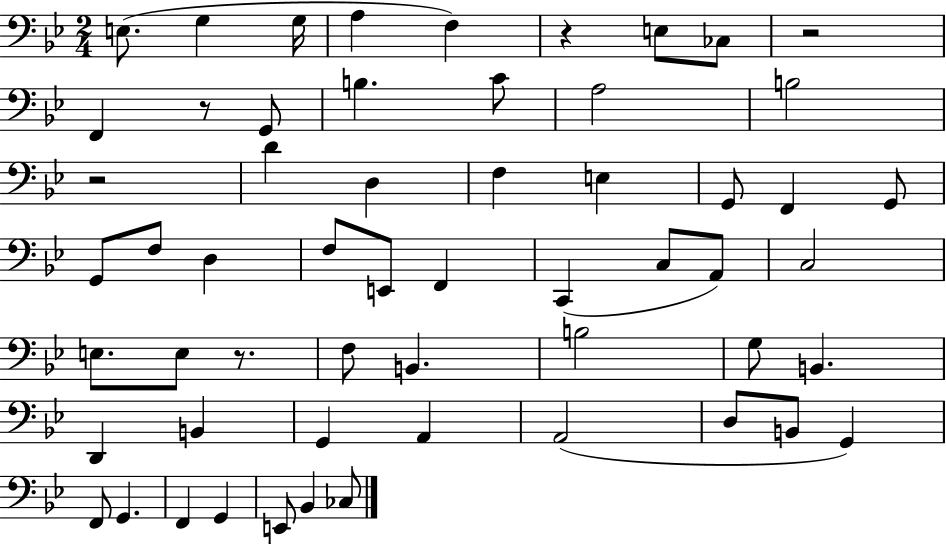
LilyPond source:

{
  \clef bass
  \numericTimeSignature
  \time 2/4
  \key bes \major
  e8.( g4 g16 | a4 f4) | r4 e8 ces8 | r2 | \break f,4 r8 g,8 | b4. c'8 | a2 | b2 | \break r2 | d'4 d4 | f4 e4 | g,8 f,4 g,8 | \break g,8 f8 d4 | f8 e,8 f,4 | c,4( c8 a,8) | c2 | \break e8. e8 r8. | f8 b,4. | b2 | g8 b,4. | \break d,4 b,4 | g,4 a,4 | a,2( | d8 b,8 g,4) | \break f,8 g,4. | f,4 g,4 | e,8 bes,4 ces8 | \bar "|."
}